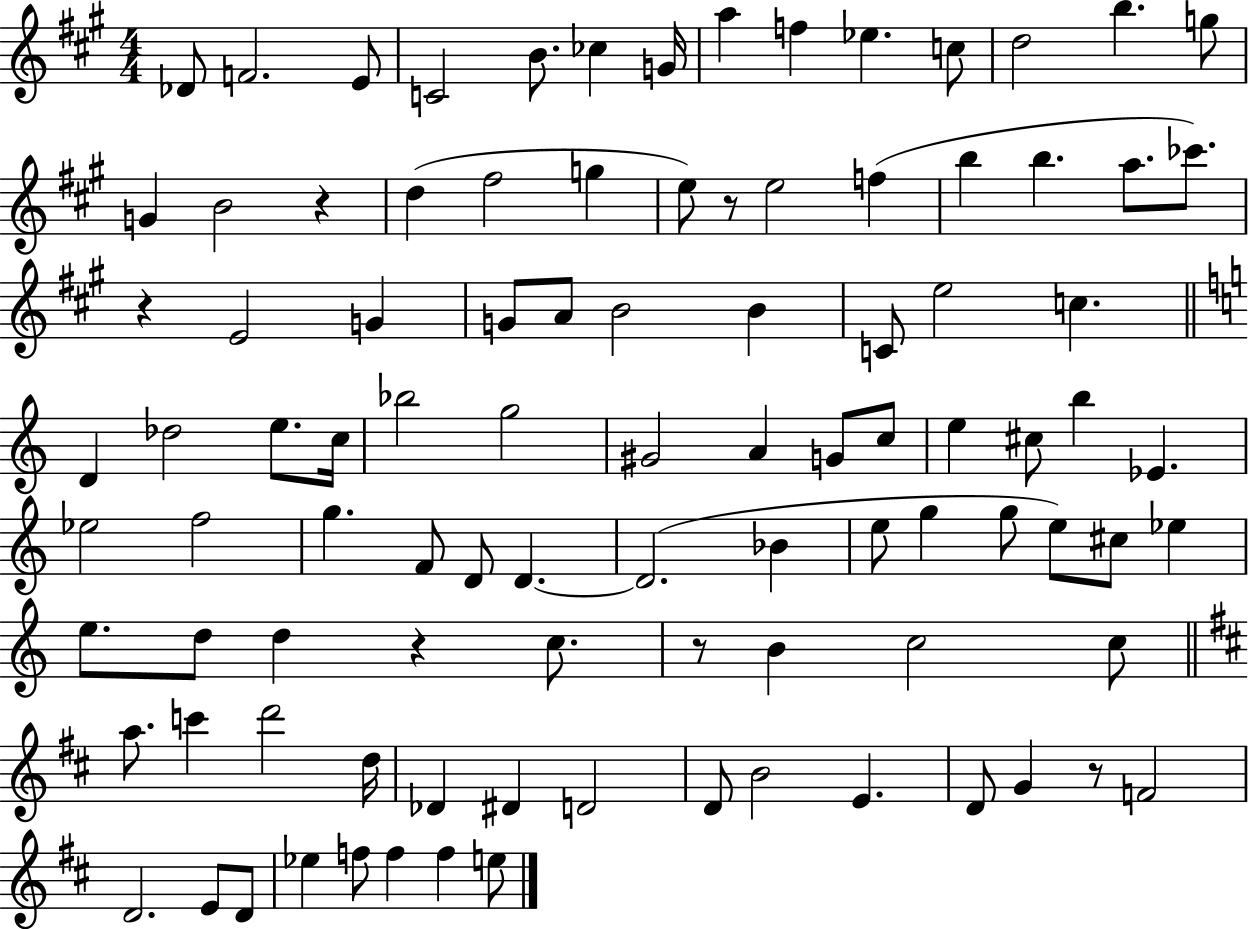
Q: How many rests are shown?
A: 6